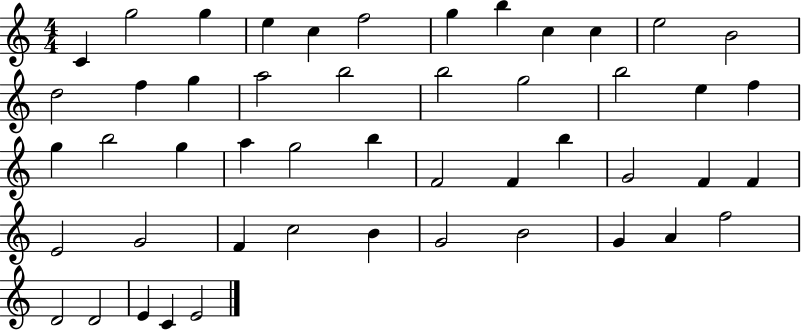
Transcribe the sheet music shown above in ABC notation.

X:1
T:
M:4/4
L:1/8
K:C
C2 g4 g2 | e2 c2 f4 | g2 b2 c2 c2 | e4 B4 |
d4 f2 g2 | a4 b4 | b4 g4 | b4 e2 f2 |
g2 b4 g2 | a2 g4 b2 | F4 F2 b2 | G4 F2 F2 |
E4 G4 | F2 c4 B2 | G4 B4 | G2 A2 f4 |
D4 D4 | E2 C2 E4 |]